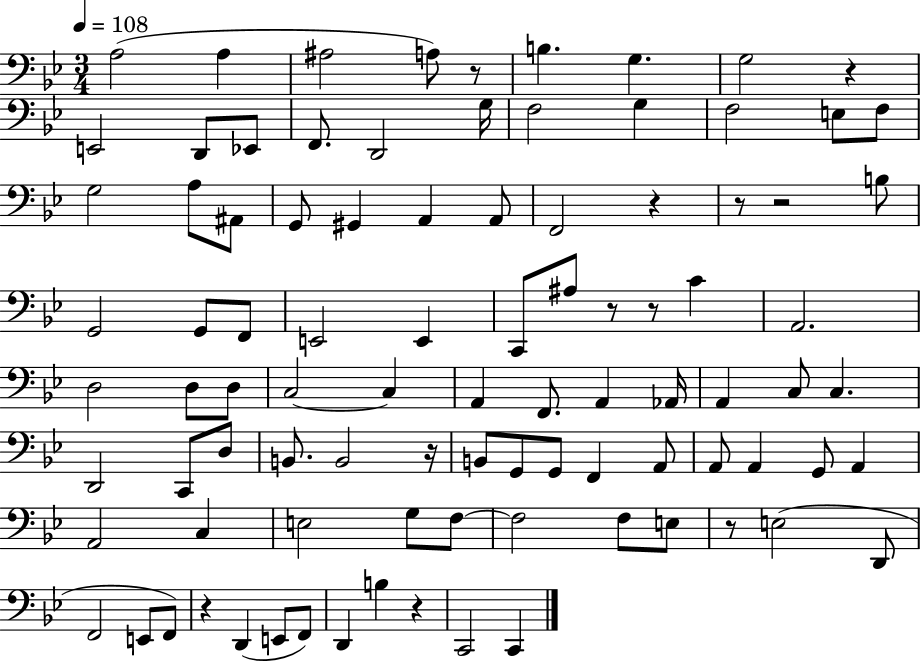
X:1
T:
M:3/4
L:1/8
Q:1/4=108
K:Bb clef=bass
(A,4 A,2 | ^A,4 =A,) z | =B,3 G,3 | G,4 z2 |
=E,,4 D,, _E,, | F,,3/2 D,,4 G,/2 | F,4 G,2 | F,4 =E, F, |
G,4 A, ^A,, | G,, ^G,,2 A,,2 A,, | F,,4 z2 | z z4 =B, |
G,,4 G,, F,, | =E,,4 =E,,2 | C,, ^A, z z C2 | A,,6 |
D,4 D, D, | C,4- C,2 | A,,2 F,,3/2 A,,2 _A,,/2 | A,,2 C, C,3 |
D,,4 C,, D, | =B,,3/2 =B,,4 z/2 | =B,, G,, G,, F,,2 A,, | A,, A,,2 G,, A,,2 |
A,,4 C,2 | =E,4 G, F,- | F,4 F, =E, | z (=E,4 D,, |
F,,4 =E,, F,,) | z2 (D,,2 =E,, F,,) | D,,2 =B,2 z2 | C,,4 C,,2 |]